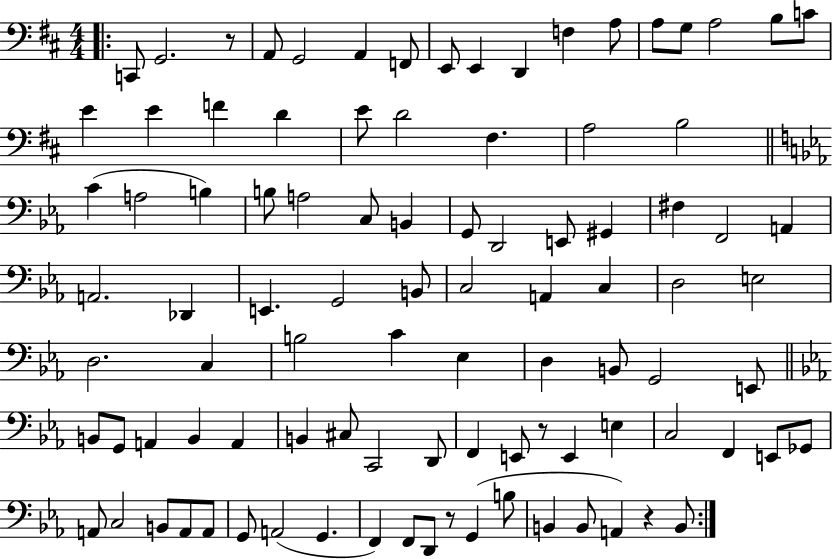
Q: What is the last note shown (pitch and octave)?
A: B2